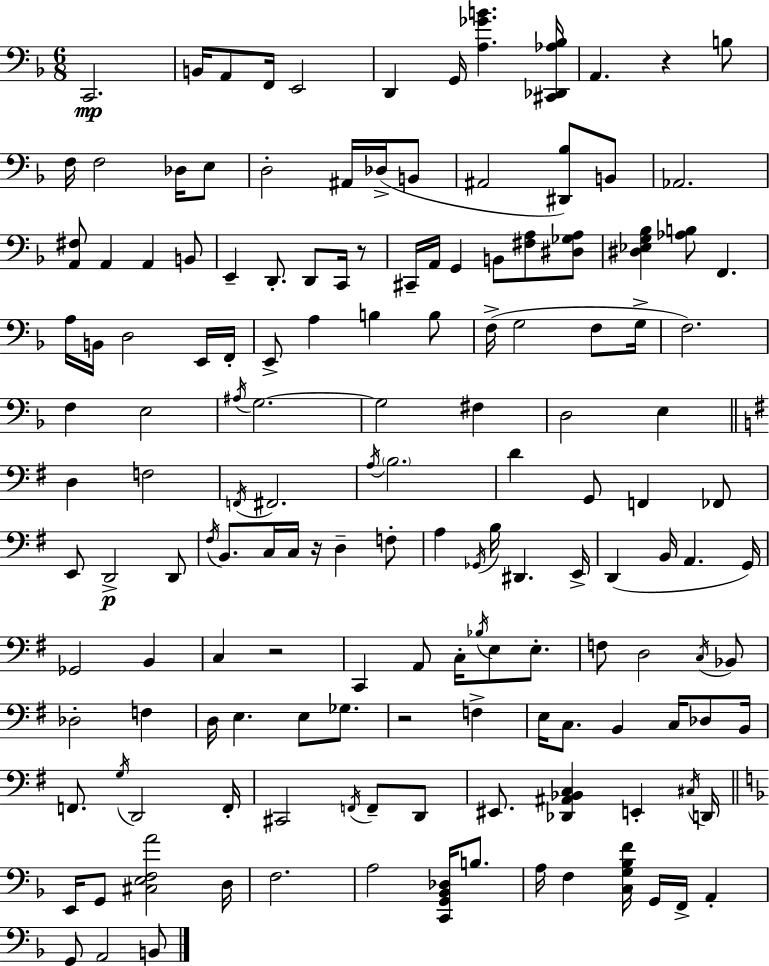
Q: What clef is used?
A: bass